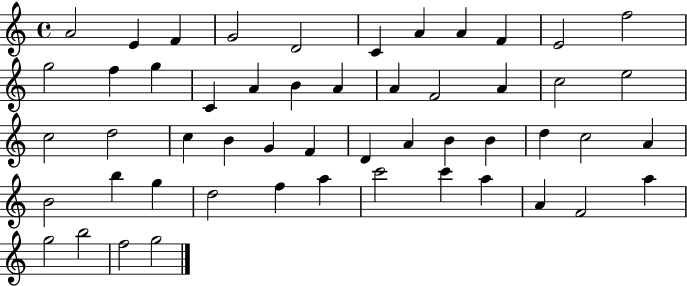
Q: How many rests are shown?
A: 0